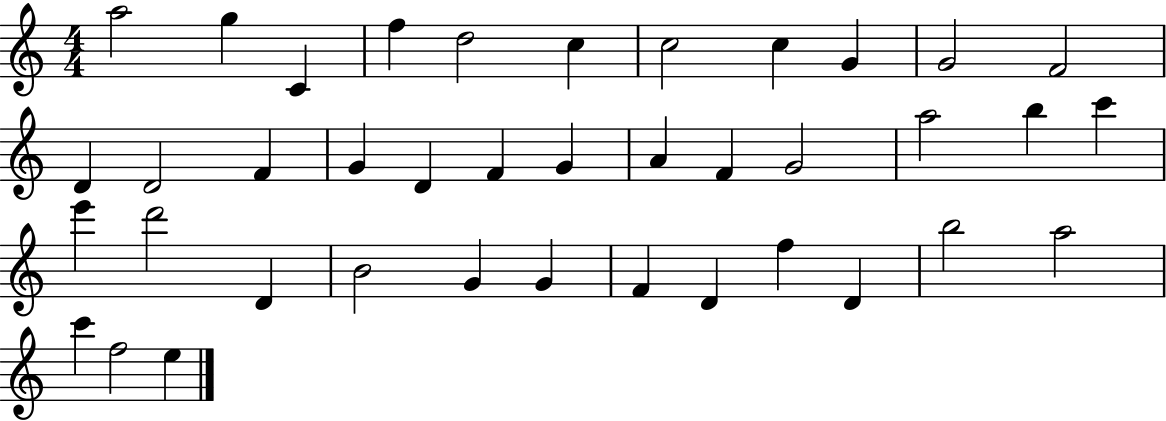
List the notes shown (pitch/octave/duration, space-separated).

A5/h G5/q C4/q F5/q D5/h C5/q C5/h C5/q G4/q G4/h F4/h D4/q D4/h F4/q G4/q D4/q F4/q G4/q A4/q F4/q G4/h A5/h B5/q C6/q E6/q D6/h D4/q B4/h G4/q G4/q F4/q D4/q F5/q D4/q B5/h A5/h C6/q F5/h E5/q